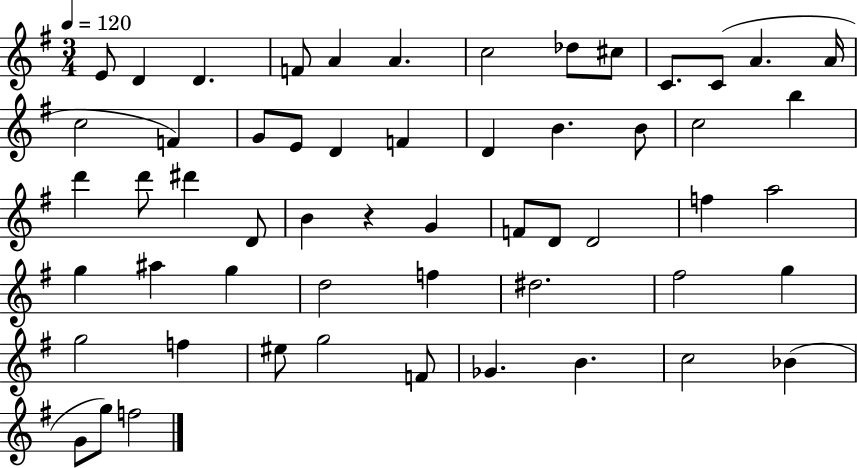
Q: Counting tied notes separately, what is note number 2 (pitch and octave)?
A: D4